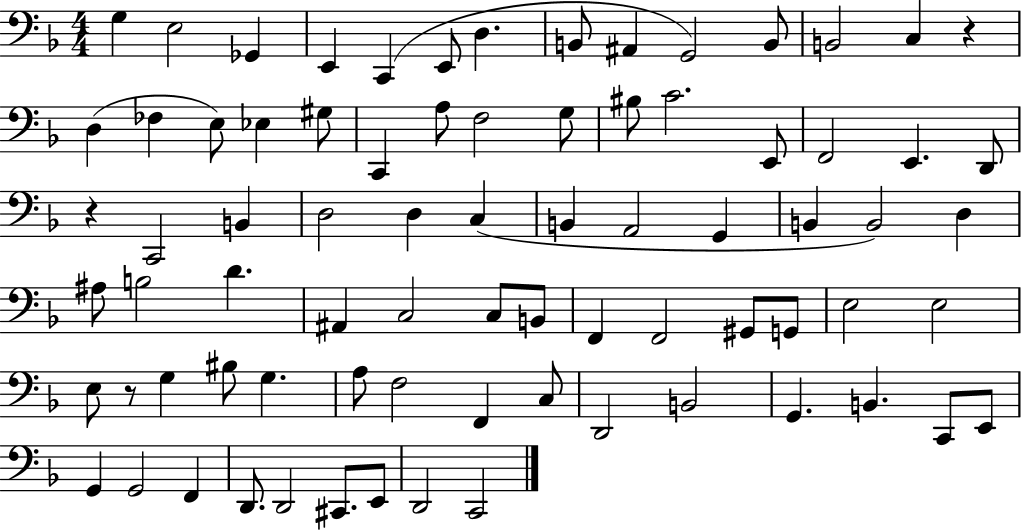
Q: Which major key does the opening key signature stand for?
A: F major